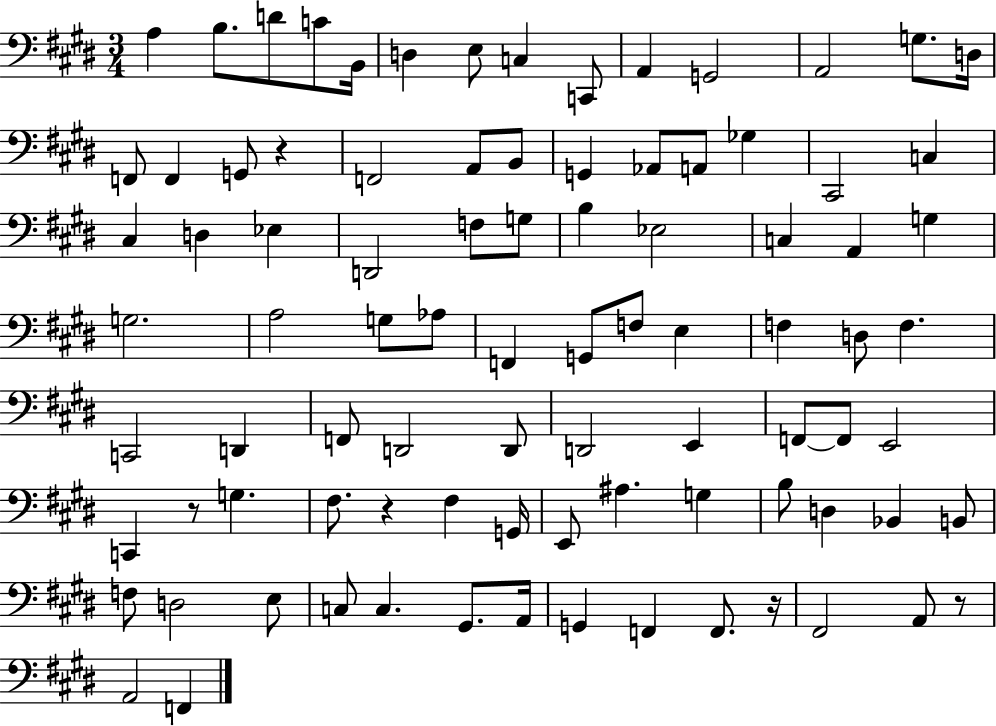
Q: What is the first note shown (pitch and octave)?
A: A3